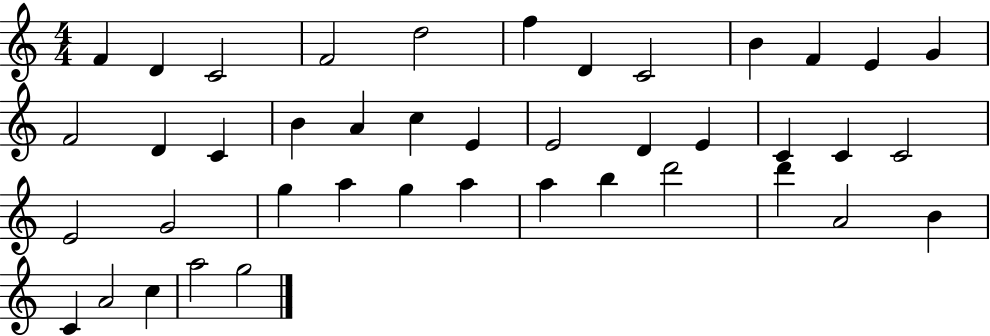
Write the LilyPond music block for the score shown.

{
  \clef treble
  \numericTimeSignature
  \time 4/4
  \key c \major
  f'4 d'4 c'2 | f'2 d''2 | f''4 d'4 c'2 | b'4 f'4 e'4 g'4 | \break f'2 d'4 c'4 | b'4 a'4 c''4 e'4 | e'2 d'4 e'4 | c'4 c'4 c'2 | \break e'2 g'2 | g''4 a''4 g''4 a''4 | a''4 b''4 d'''2 | d'''4 a'2 b'4 | \break c'4 a'2 c''4 | a''2 g''2 | \bar "|."
}